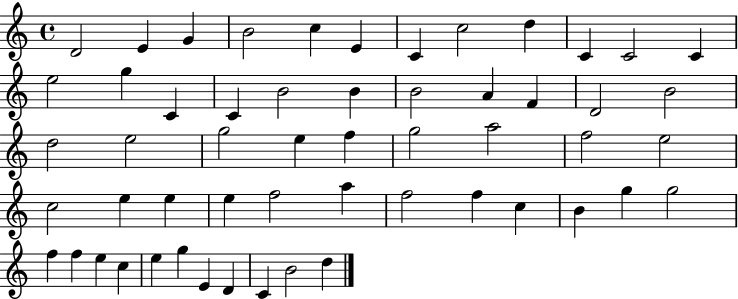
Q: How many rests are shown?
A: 0